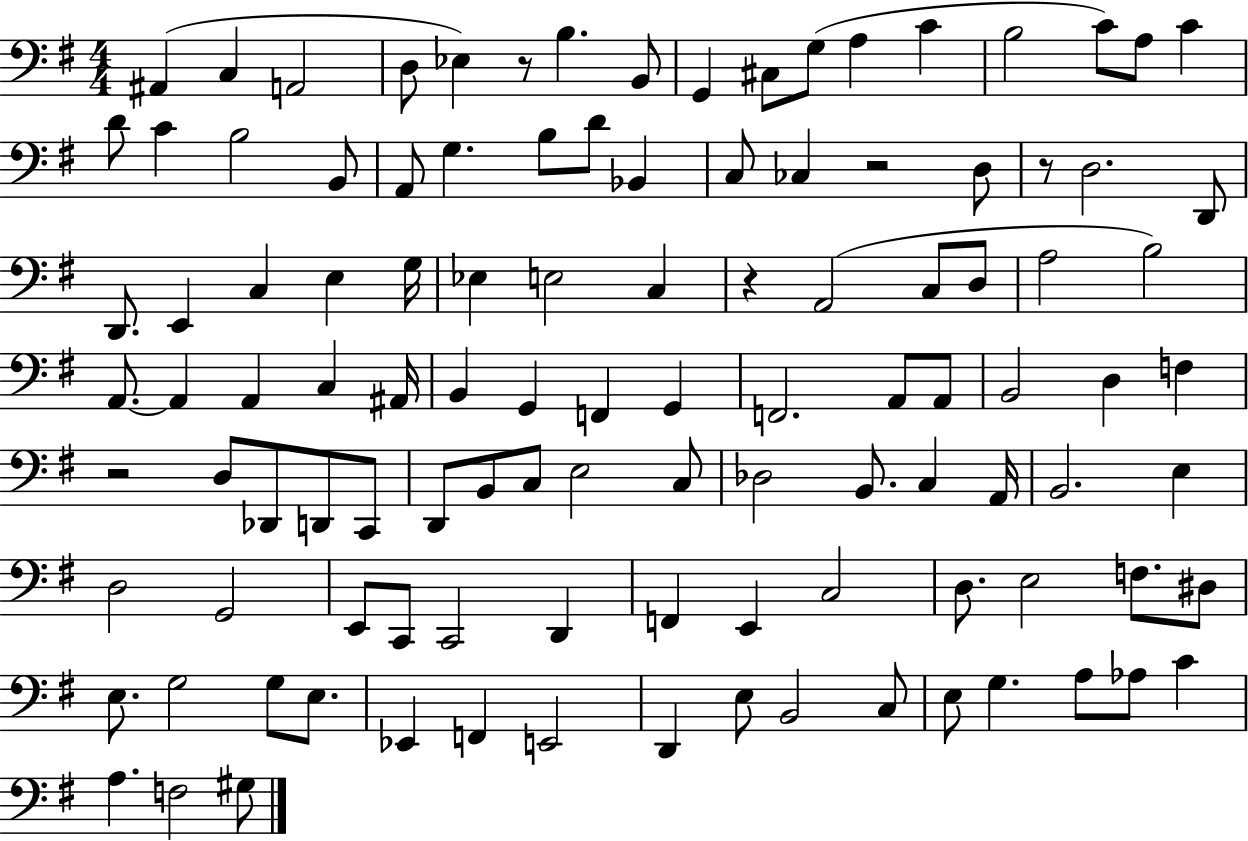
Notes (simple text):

A#2/q C3/q A2/h D3/e Eb3/q R/e B3/q. B2/e G2/q C#3/e G3/e A3/q C4/q B3/h C4/e A3/e C4/q D4/e C4/q B3/h B2/e A2/e G3/q. B3/e D4/e Bb2/q C3/e Cb3/q R/h D3/e R/e D3/h. D2/e D2/e. E2/q C3/q E3/q G3/s Eb3/q E3/h C3/q R/q A2/h C3/e D3/e A3/h B3/h A2/e. A2/q A2/q C3/q A#2/s B2/q G2/q F2/q G2/q F2/h. A2/e A2/e B2/h D3/q F3/q R/h D3/e Db2/e D2/e C2/e D2/e B2/e C3/e E3/h C3/e Db3/h B2/e. C3/q A2/s B2/h. E3/q D3/h G2/h E2/e C2/e C2/h D2/q F2/q E2/q C3/h D3/e. E3/h F3/e. D#3/e E3/e. G3/h G3/e E3/e. Eb2/q F2/q E2/h D2/q E3/e B2/h C3/e E3/e G3/q. A3/e Ab3/e C4/q A3/q. F3/h G#3/e